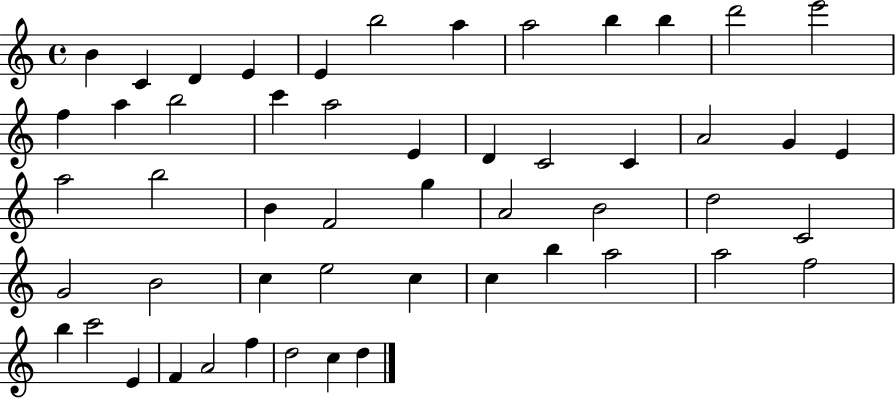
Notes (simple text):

B4/q C4/q D4/q E4/q E4/q B5/h A5/q A5/h B5/q B5/q D6/h E6/h F5/q A5/q B5/h C6/q A5/h E4/q D4/q C4/h C4/q A4/h G4/q E4/q A5/h B5/h B4/q F4/h G5/q A4/h B4/h D5/h C4/h G4/h B4/h C5/q E5/h C5/q C5/q B5/q A5/h A5/h F5/h B5/q C6/h E4/q F4/q A4/h F5/q D5/h C5/q D5/q